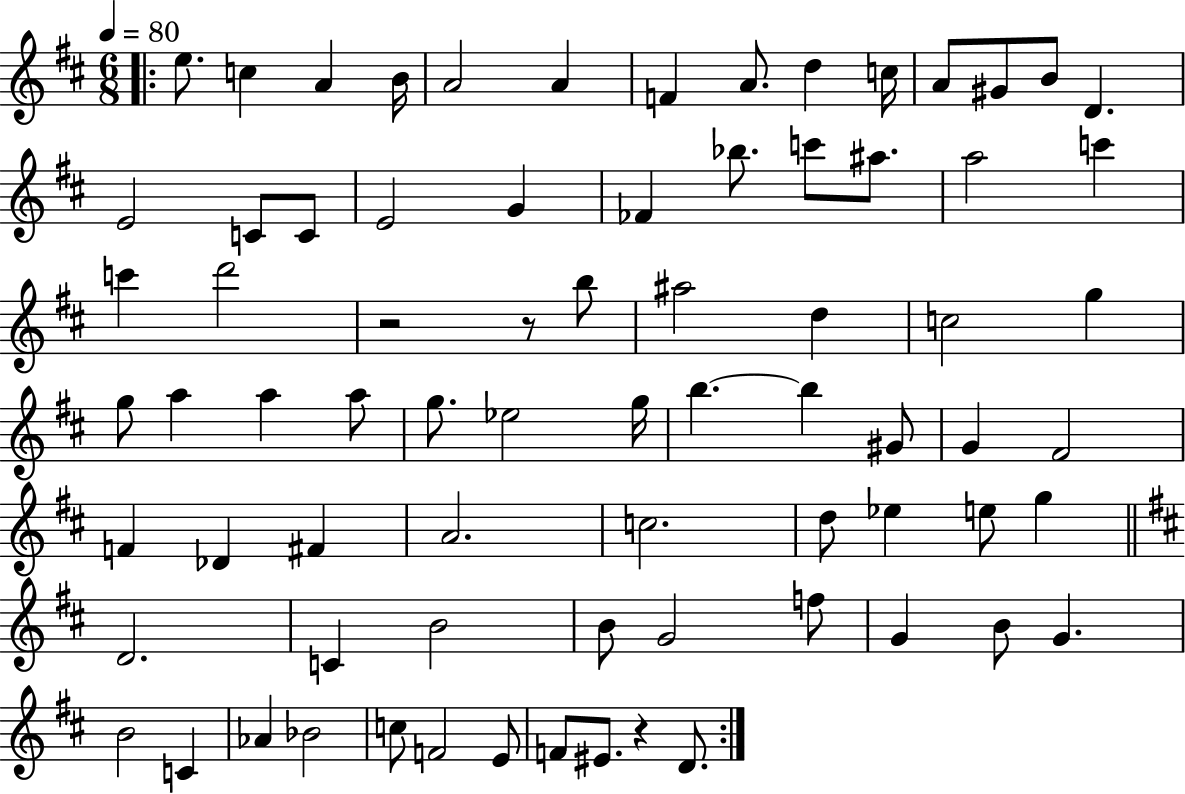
{
  \clef treble
  \numericTimeSignature
  \time 6/8
  \key d \major
  \tempo 4 = 80
  \repeat volta 2 { \bar ".|:" e''8. c''4 a'4 b'16 | a'2 a'4 | f'4 a'8. d''4 c''16 | a'8 gis'8 b'8 d'4. | \break e'2 c'8 c'8 | e'2 g'4 | fes'4 bes''8. c'''8 ais''8. | a''2 c'''4 | \break c'''4 d'''2 | r2 r8 b''8 | ais''2 d''4 | c''2 g''4 | \break g''8 a''4 a''4 a''8 | g''8. ees''2 g''16 | b''4.~ b''4 gis'8 | g'4 fis'2 | \break f'4 des'4 fis'4 | a'2. | c''2. | d''8 ees''4 e''8 g''4 | \break \bar "||" \break \key d \major d'2. | c'4 b'2 | b'8 g'2 f''8 | g'4 b'8 g'4. | \break b'2 c'4 | aes'4 bes'2 | c''8 f'2 e'8 | f'8 eis'8. r4 d'8. | \break }
}